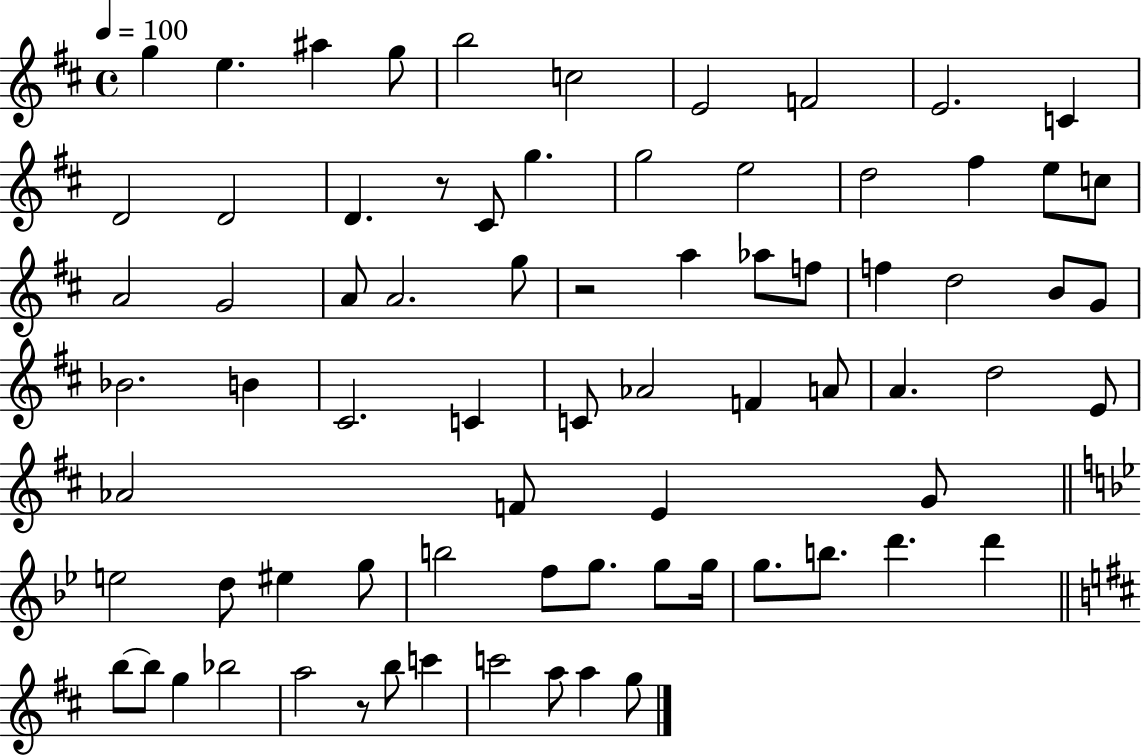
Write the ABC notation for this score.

X:1
T:
M:C
L:1/8
Q:1/4=100
K:D
g2 e3 ^a2 g | b4 =c4 | E4 =F4 | E6 =C2 |
D4 D4 | D3 z C g3 | g4 e4 | d4 f2 e =c |
A4 G4 | A A6 g | z4 a2 _a =f | =f2 d4 B G |
_B6 =B2 | C6 =C2 | =C _A4 =F2 =A | A3 d4 E |
_A4 =F E2 G ||
K:Bb
=e4 d ^e2 g | =b4 f g3/2 g g/2 | g3/2 =b3/2 d'3 d'2 ||
K:D
b- b g2 _b4 | a4 z b =c'2 | =c'4 a a2 g |]